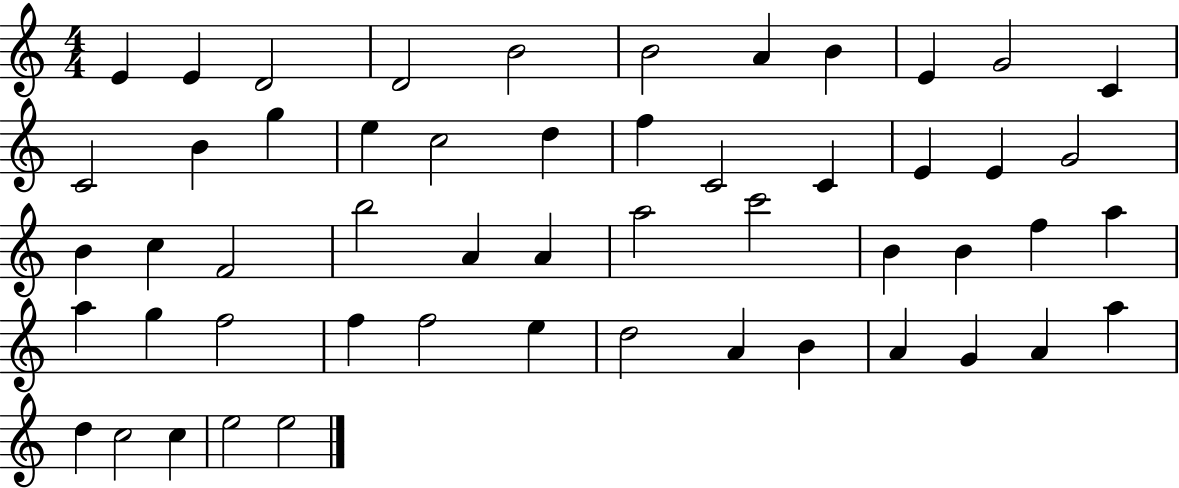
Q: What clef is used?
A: treble